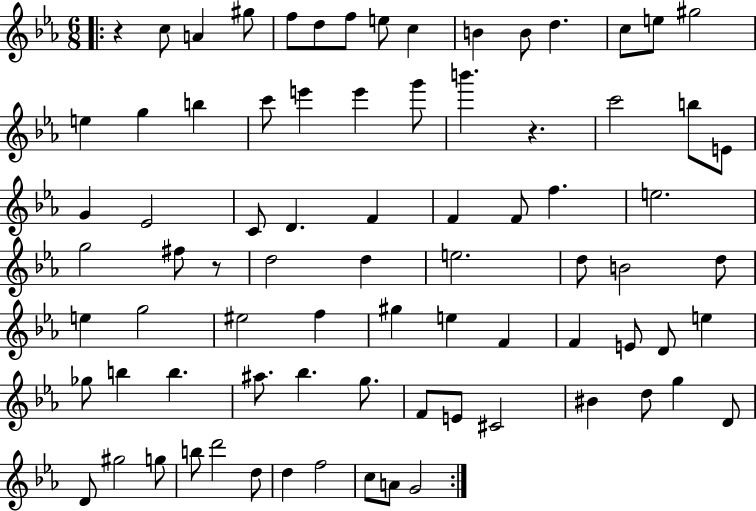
{
  \clef treble
  \numericTimeSignature
  \time 6/8
  \key ees \major
  \repeat volta 2 { \bar ".|:" r4 c''8 a'4 gis''8 | f''8 d''8 f''8 e''8 c''4 | b'4 b'8 d''4. | c''8 e''8 gis''2 | \break e''4 g''4 b''4 | c'''8 e'''4 e'''4 g'''8 | b'''4. r4. | c'''2 b''8 e'8 | \break g'4 ees'2 | c'8 d'4. f'4 | f'4 f'8 f''4. | e''2. | \break g''2 fis''8 r8 | d''2 d''4 | e''2. | d''8 b'2 d''8 | \break e''4 g''2 | eis''2 f''4 | gis''4 e''4 f'4 | f'4 e'8 d'8 e''4 | \break ges''8 b''4 b''4. | ais''8. bes''4. g''8. | f'8 e'8 cis'2 | bis'4 d''8 g''4 d'8 | \break d'8 gis''2 g''8 | b''8 d'''2 d''8 | d''4 f''2 | c''8 a'8 g'2 | \break }
}